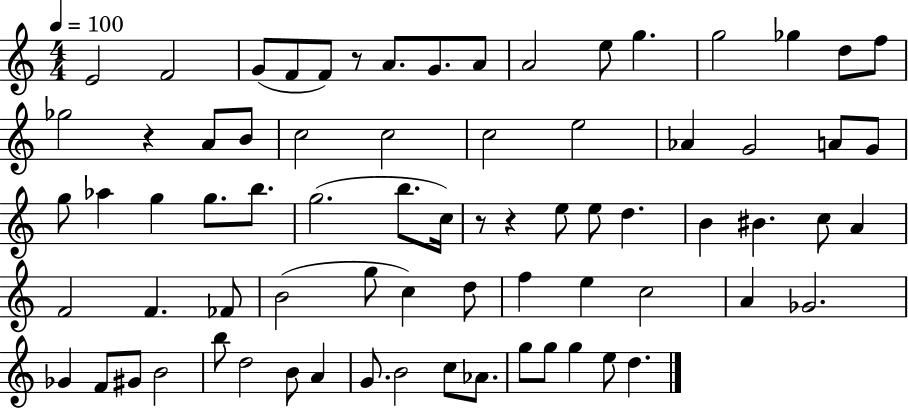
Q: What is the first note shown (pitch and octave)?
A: E4